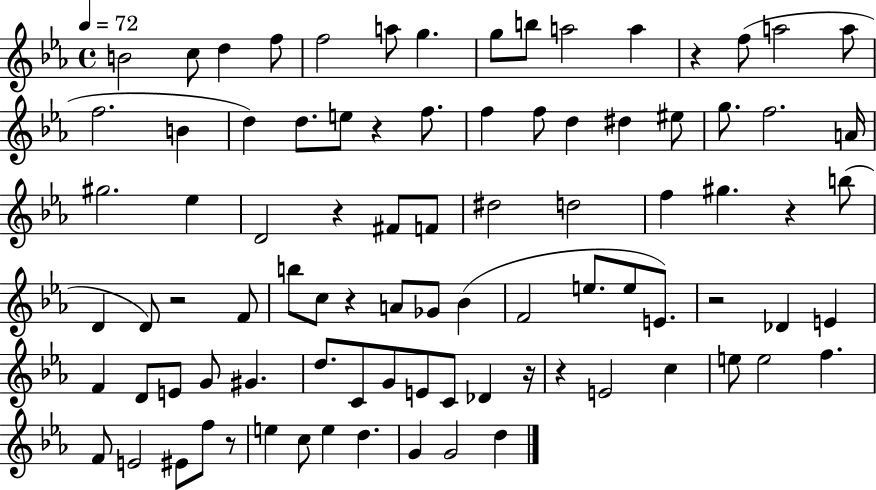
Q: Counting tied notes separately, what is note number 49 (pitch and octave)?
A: E5